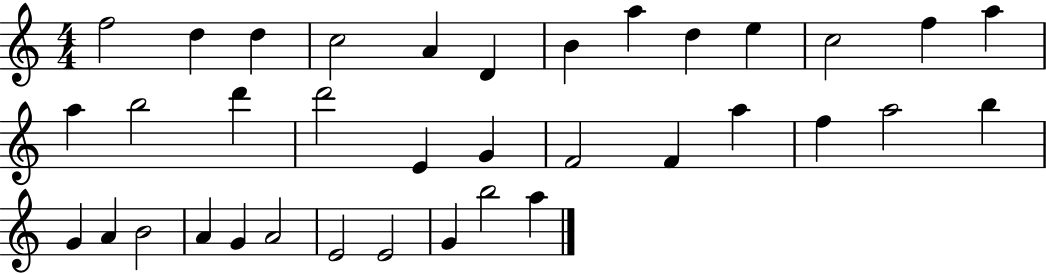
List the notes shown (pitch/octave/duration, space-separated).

F5/h D5/q D5/q C5/h A4/q D4/q B4/q A5/q D5/q E5/q C5/h F5/q A5/q A5/q B5/h D6/q D6/h E4/q G4/q F4/h F4/q A5/q F5/q A5/h B5/q G4/q A4/q B4/h A4/q G4/q A4/h E4/h E4/h G4/q B5/h A5/q